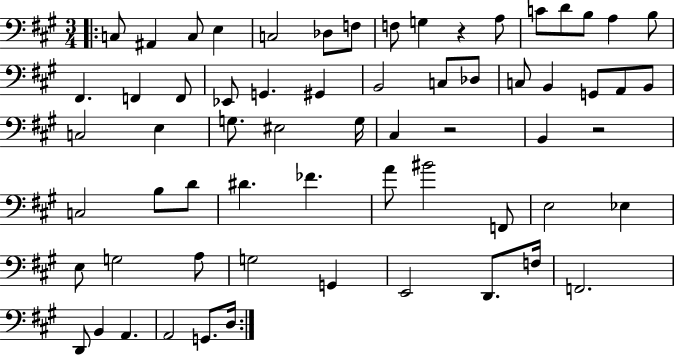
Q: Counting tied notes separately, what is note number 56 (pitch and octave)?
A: D2